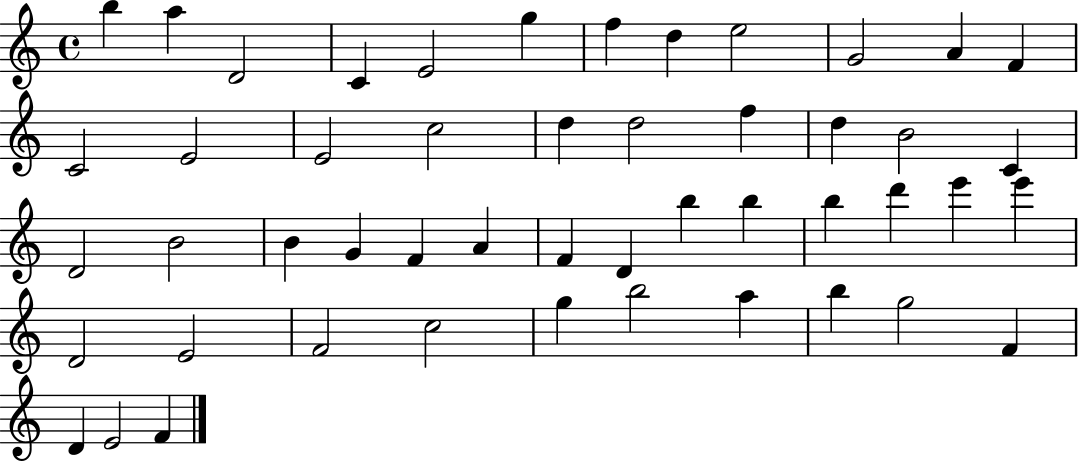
X:1
T:
M:C
L:1/8
K:C
b2 a2 D4 | C2 E4 g2 | f2 d2 e4 | G4 A2 F2 |
C4 E4 | E4 c4 | d2 d4 f2 | d2 B4 C2 |
D4 B4 | B2 G2 F2 A2 | F2 D2 b2 b2 | b2 d'2 e'2 e'2 |
D4 E4 | F4 c4 | g2 b4 a2 | b2 g4 F2 |
D2 E4 F2 |]